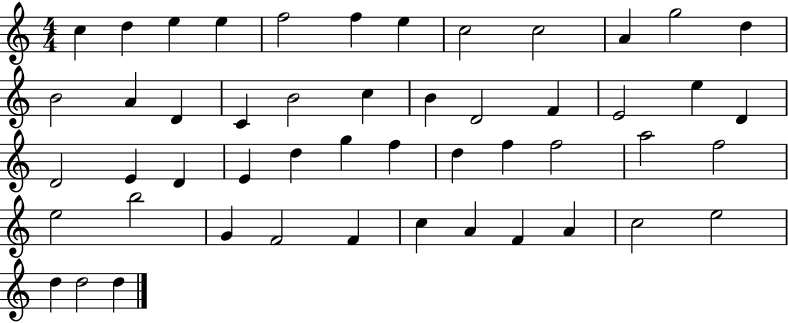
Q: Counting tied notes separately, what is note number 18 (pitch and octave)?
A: C5